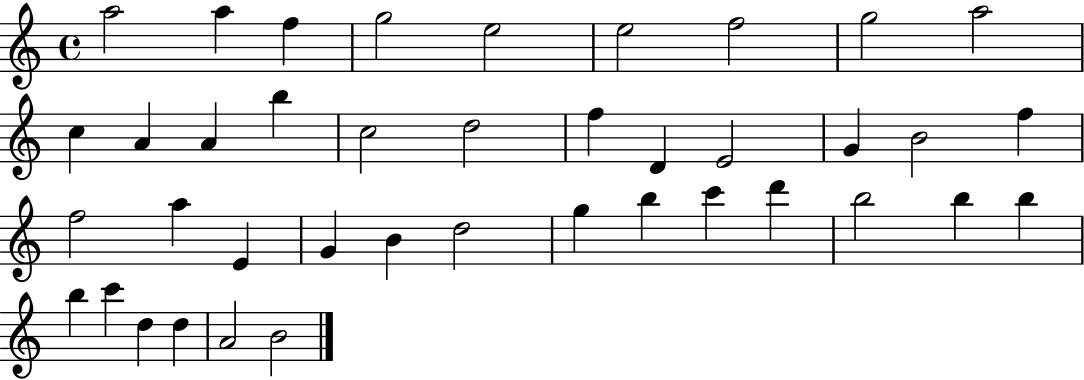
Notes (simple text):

A5/h A5/q F5/q G5/h E5/h E5/h F5/h G5/h A5/h C5/q A4/q A4/q B5/q C5/h D5/h F5/q D4/q E4/h G4/q B4/h F5/q F5/h A5/q E4/q G4/q B4/q D5/h G5/q B5/q C6/q D6/q B5/h B5/q B5/q B5/q C6/q D5/q D5/q A4/h B4/h